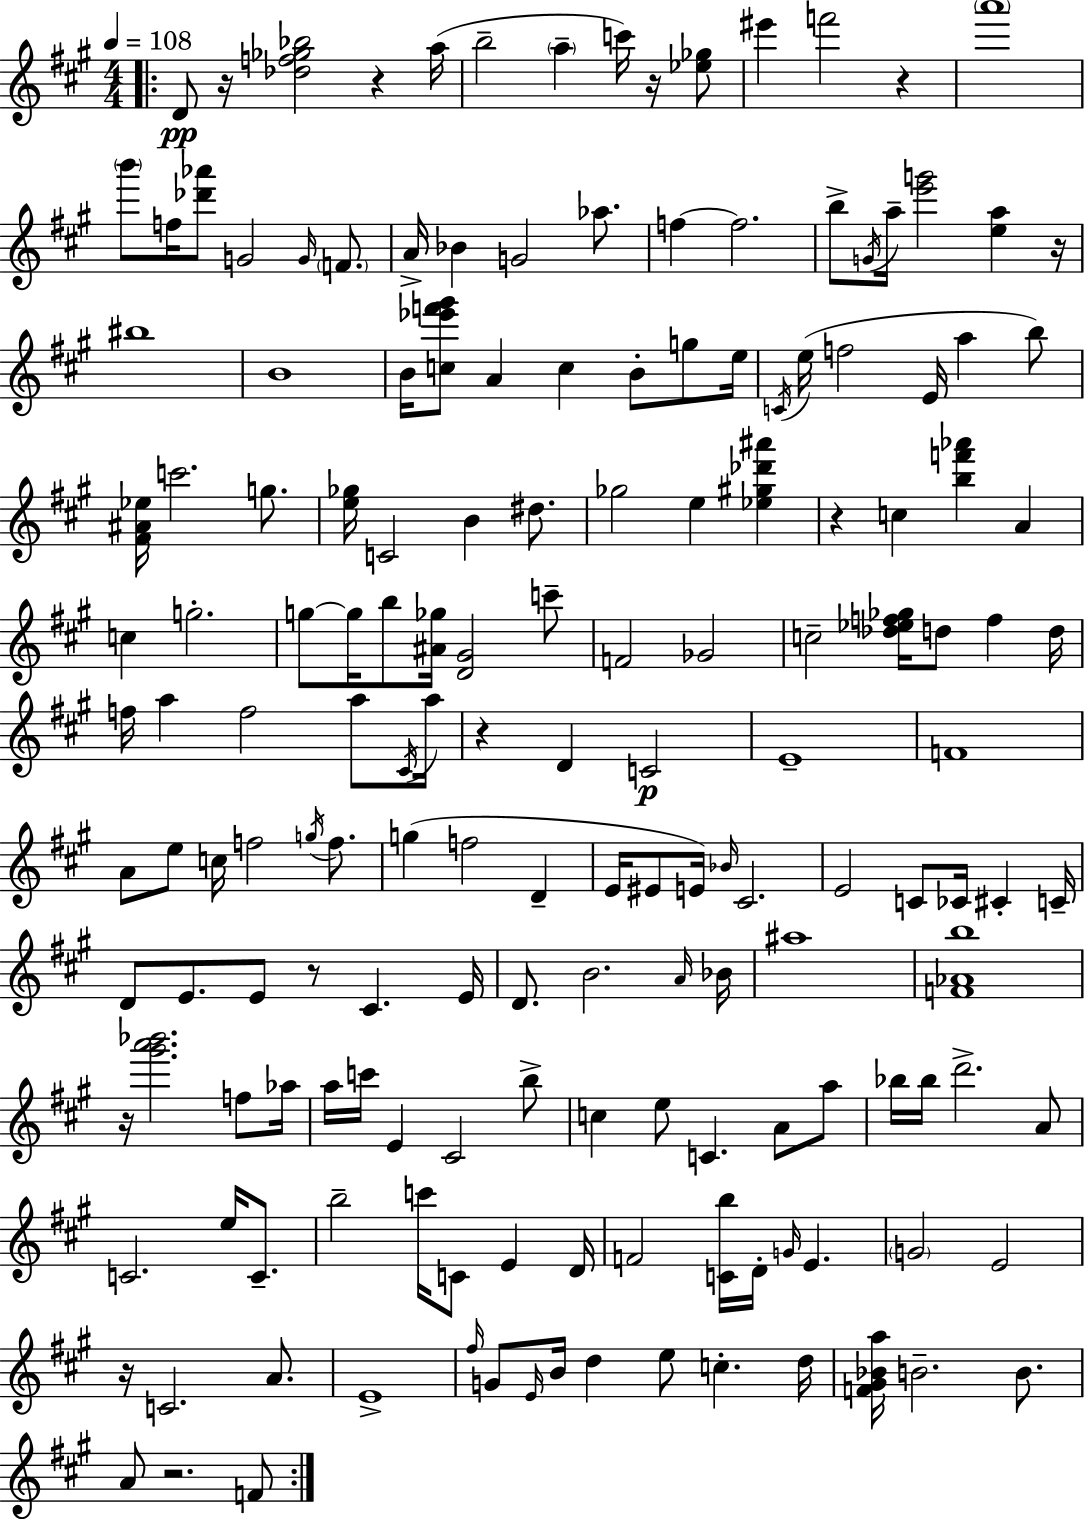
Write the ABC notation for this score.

X:1
T:
M:4/4
L:1/8
Q:1/4=108
K:A
|: !pp!D z/2 [_d=f_g_b]4 z2 (a/2 | !tenuto!b4 !tenuto!a2 =c'/2) z/2 [_e_g] | ^e'2 =f'4 z2 | a'8 |
b' =f/2 [_d'_a'] =G4 {=G/2} =F3/2 | !accent!A/2 _B2 =G4 _a3/2 | =f2- =f6 | !accent!b {/=G/2} !tenuto!a/2 [e'=g']4 [ea]2 z/2 |
^b8 | B8 | B/2 [=c_e'=f'g'] A2 =c2 .B =g =e/2 | {/=C/2} (e/2 =f4 E/2 a2 b) |
[F^A_e]/2 =c'6 =g3/2 | [e_g]/2 =C4 B2 ^d3/2 | _g4 e2 [_e^g_d'^a']2 | z2 =c2 [b=f'_a']2 =A2 |
=c2 .=g6 | =g- =g/2 b [^A_g]/2 [D^G]4 !tenuto!=c' | =F4 _G4 | !tenuto!=c4 [_d_e=f_g]/2 =d =f2 =d/2 |
=f/2 a2 =f4 a {/C/2} a/2 | z2 D2 !p!=C4 | !tenuto!E8 | =F8 |
A e =c/2 =f4 {/=g/2} =f3/2 | (=g2 =f4 !tenuto!D2 | E/2 ^E =E/2) {_B/2} C6 | E4 =C _C/2 .^C2 !tenuto!=C/2 |
D E3/2 E z C3 E/2 | D3/2 B6 {A/2} _B/2 | ^a8 | [=F_Ab]8 |
z/2 [g'a'_b']6 =f _a/2 | a/2 =c'/2 E2 ^C4 !accent!b | =c2 e =C3 A a | _b/2 _b/2 !accent!d'6 A |
=C6 e/2 !tenuto!=C3/2 | !tenuto!b4 =c'/2 =C E2 D/2 | =F4 [=Cb]/2 .D/2 {=G/2} E3 | =G4 E4 |
z/2 =C6 A3/2 | !accent!E8 | {f/2} =G {E/2} B/2 d2 e .=c3 d/2 | [=FG_Ba]/2 !tenuto!=B6 =B3/2 |
A z6 =F :|